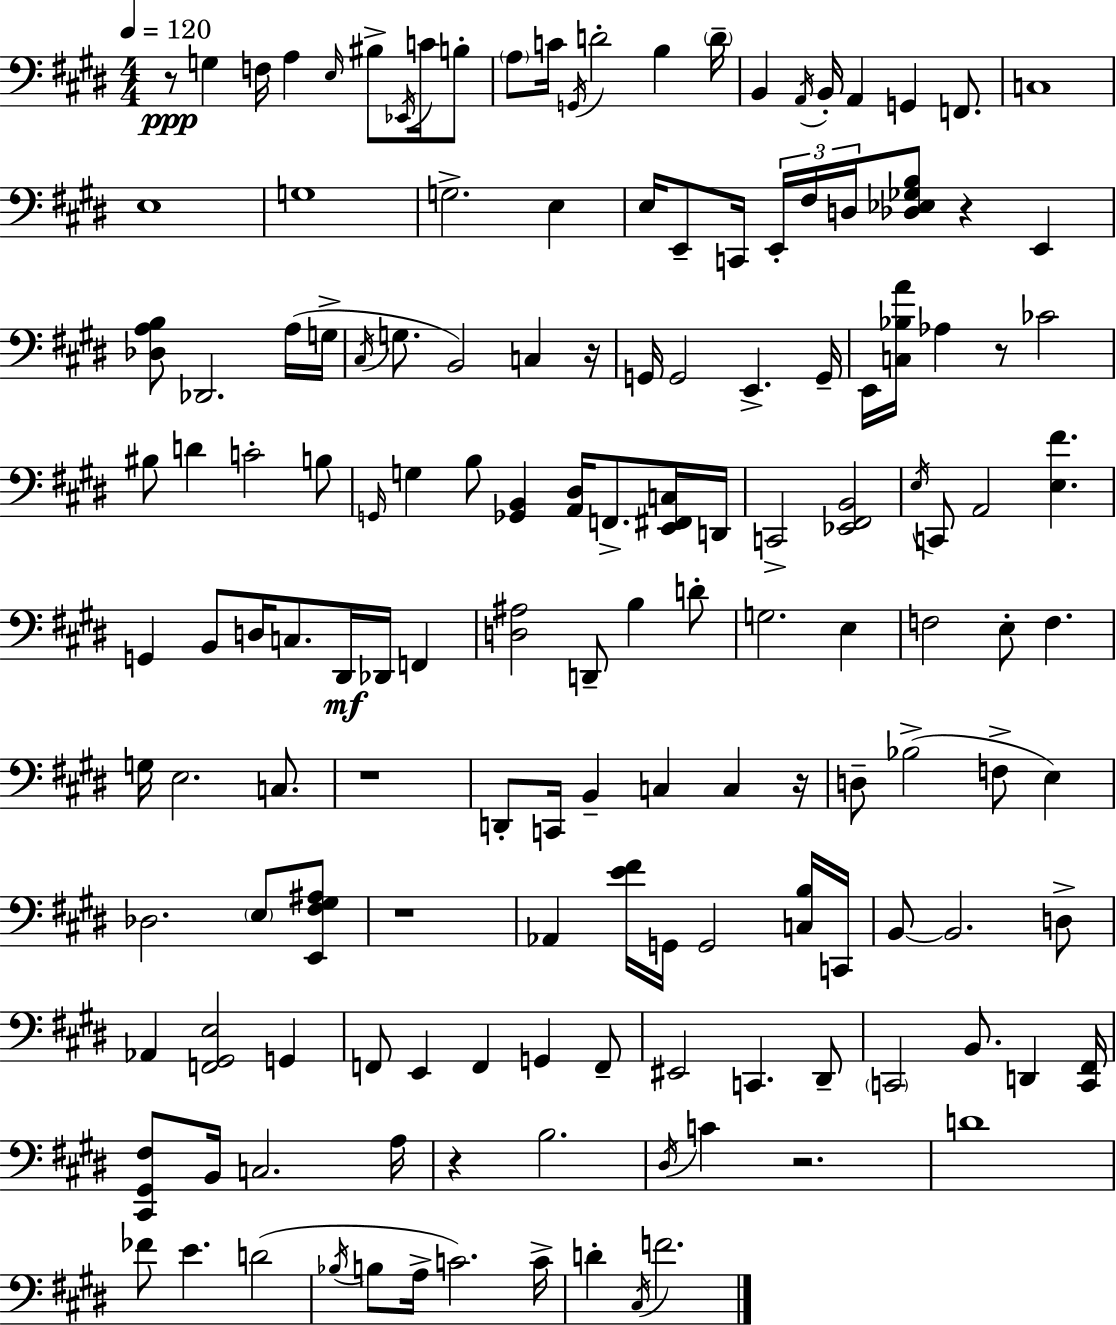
{
  \clef bass
  \numericTimeSignature
  \time 4/4
  \key e \major
  \tempo 4 = 120
  r8\ppp g4 f16 a4 \grace { e16 } bis8-> \acciaccatura { ees,16 } c'16 b8-. | \parenthesize a8 c'16 \acciaccatura { g,16 } d'2-. b4 \parenthesize d'16-- | b,4 \acciaccatura { a,16 } b,16-. a,4 g,4 f,8. | c1 | \break e1 | g1 | g2.-> e4 | e16 e,8-- c,16 \tuplet 3/2 { e,16-. fis16 d16 } <des ees ges b>8 r4 e,4 | \break <des a b>8 des,2. a16( g16-> | \acciaccatura { cis16 } g8. b,2) c4 r16 | g,16 g,2 e,4.-> g,16-- | e,16 <c bes a'>16 aes4 r8 ces'2 | \break bis8 d'4 c'2-. b8 | \grace { g,16 } g4 b8 <ges, b,>4 <a, dis>16 f,8.-> <e, fis, c>16 d,16 | c,2-> <ees, fis, b,>2 | \acciaccatura { e16 } c,8 a,2 <e fis'>4. | \break g,4 b,8 d16 c8. dis,16\mf des,16 f,4 | <d ais>2 d,8-- b4 d'8-. | g2. e4 | f2 e8-. f4. | \break g16 e2. c8. | r1 | d,8-. c,16 b,4-- c4 c4 r16 | d8-- bes2->( f8-> e4) | \break des2. \parenthesize e8 <e, fis gis ais>8 | r1 | aes,4 <e' fis'>16 g,16 g,2 <c b>16 c,16 | b,8~ b,2. d8-> | \break aes,4 <f, gis, e>2 g,4 | f,8 e,4 f,4 g,4 f,8-- | eis,2 c,4. dis,8-- | \parenthesize c,2 b,8. d,4 <c, fis,>16 | \break <cis, gis, fis>8 b,16 c2. a16 | r4 b2. | \acciaccatura { dis16 } c'4 r2. | d'1 | \break fes'8 e'4. d'2( | \acciaccatura { bes16 } b8 a16-> c'2.) c'16-> | d'4-. \acciaccatura { cis16 } f'2. | \bar "|."
}